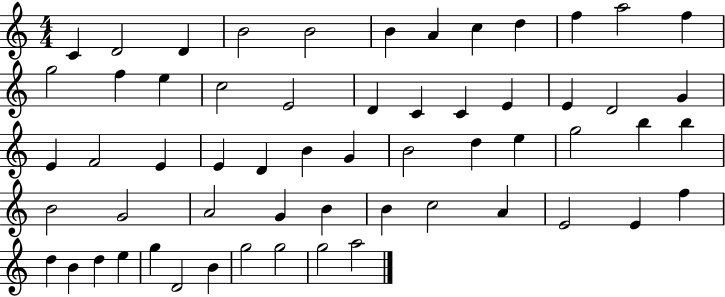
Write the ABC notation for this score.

X:1
T:
M:4/4
L:1/8
K:C
C2 D4 D2 | B4 B4 | B2 A2 c2 d2 | f2 a4 f2 |
g4 f2 e2 | c4 E4 | D2 C2 C2 E2 | E2 D4 G2 |
E2 F4 E2 | E2 D2 B2 G2 | B4 d2 e2 | g4 b2 b2 |
B4 G4 | A4 G2 B2 | B2 c4 A2 | E4 E2 f2 |
d2 B2 d2 e2 | g2 D4 B2 | g4 g4 | g4 a4 |]